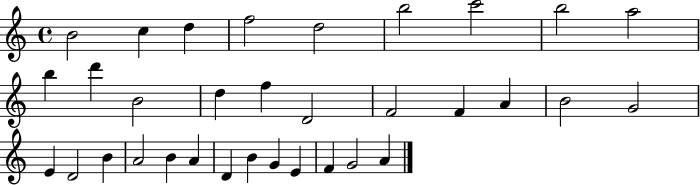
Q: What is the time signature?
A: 4/4